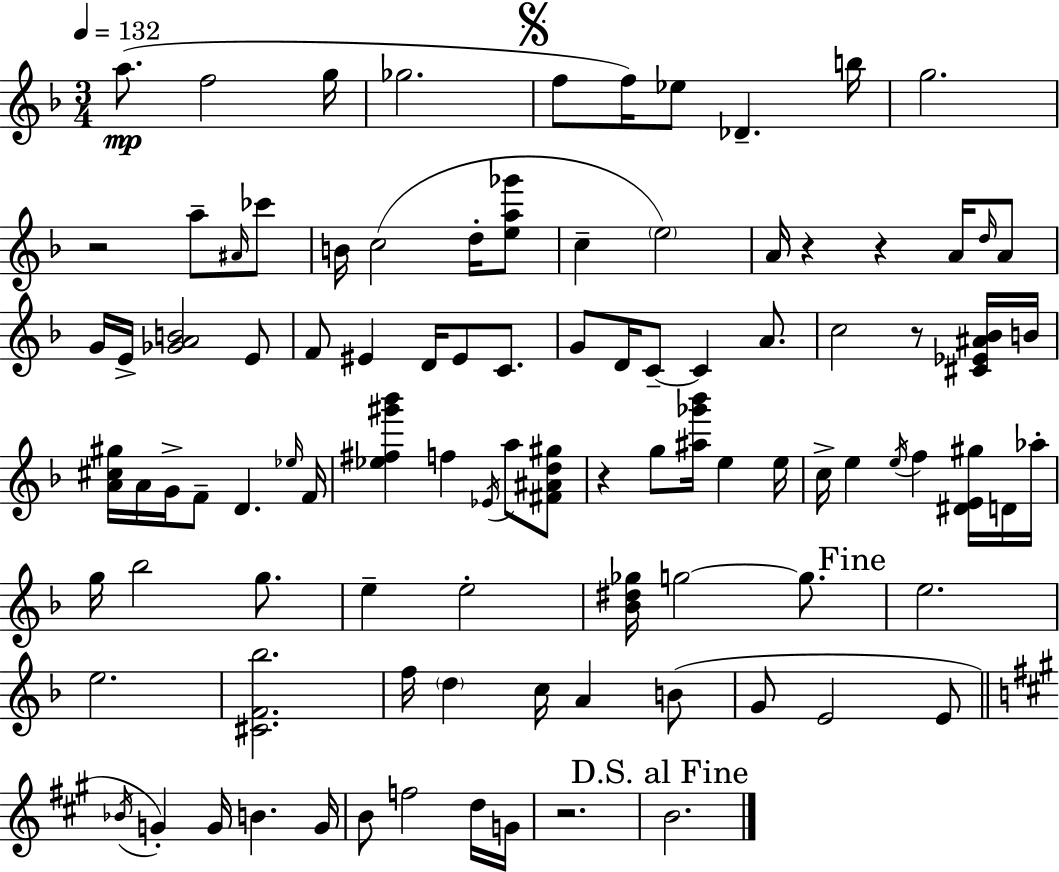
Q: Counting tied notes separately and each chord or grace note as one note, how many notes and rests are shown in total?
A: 98